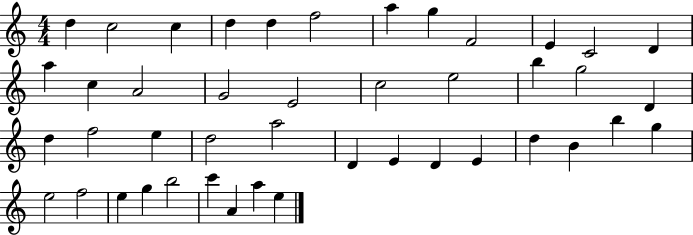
D5/q C5/h C5/q D5/q D5/q F5/h A5/q G5/q F4/h E4/q C4/h D4/q A5/q C5/q A4/h G4/h E4/h C5/h E5/h B5/q G5/h D4/q D5/q F5/h E5/q D5/h A5/h D4/q E4/q D4/q E4/q D5/q B4/q B5/q G5/q E5/h F5/h E5/q G5/q B5/h C6/q A4/q A5/q E5/q